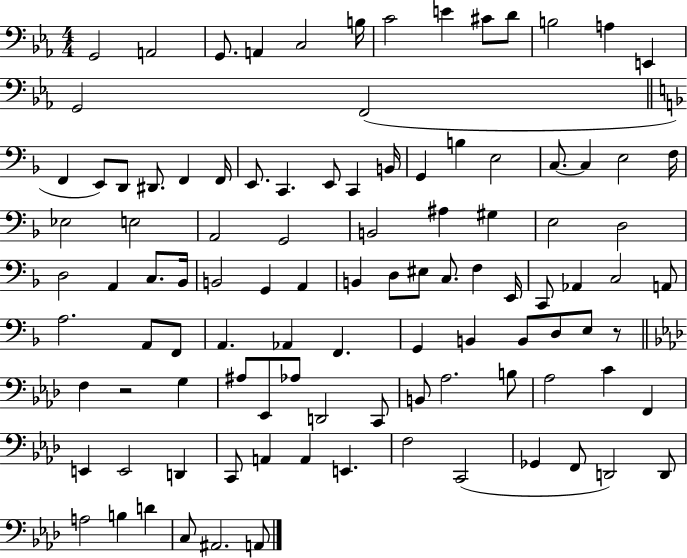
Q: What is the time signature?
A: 4/4